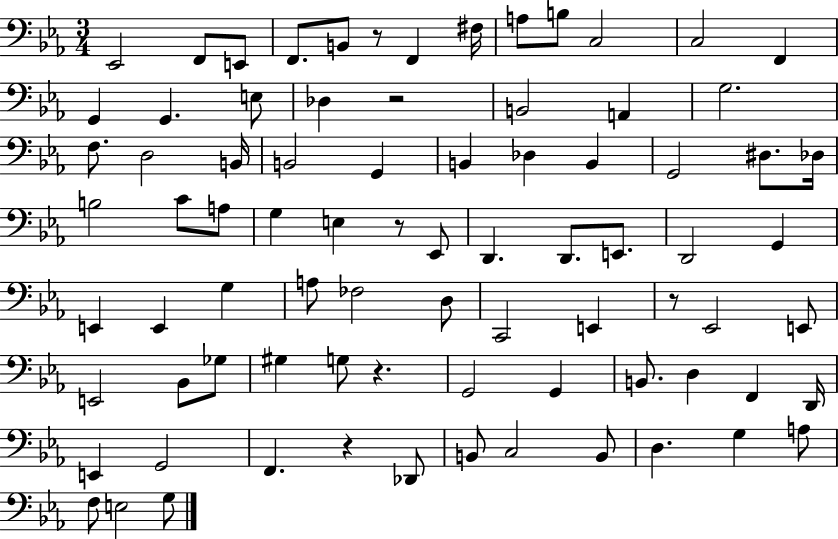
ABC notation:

X:1
T:
M:3/4
L:1/8
K:Eb clef=bass
E,,4 F,, =E,, | F,,3/2 =B,, z F,,2 ^F,/2 | =A, =B, C,4 | C,4 F,,2 |
G,,2 G,,3 =E, | _D,2 z4 | =B,,4 =A,,2 | G,6 |
F,3/2 D,4 =B,,/2 | =B,,4 G,,2 | =B,,2 _D,2 =B,,2 | G,,4 ^D,3/2 _D,/2 |
=B,4 C =A, | G,2 =E,2 z _E,, | D,,3 D,,3/2 =E,,3/2 | D,,4 G,,2 |
=E,,2 =E,,2 G,2 | =A, _F,4 D, | C,,4 =E,,2 | z E,,4 =E,, |
=E,,4 B,, _G, | ^G,2 =G, z3 | G,,4 G,,2 | =B,,3/2 D,2 F,,2 D,,/2 |
=E,,2 G,,4 | F,,3 z2 _D,, | =B,, C,4 =B,, | D,3 G,2 =A, |
F, =E,4 G, |]